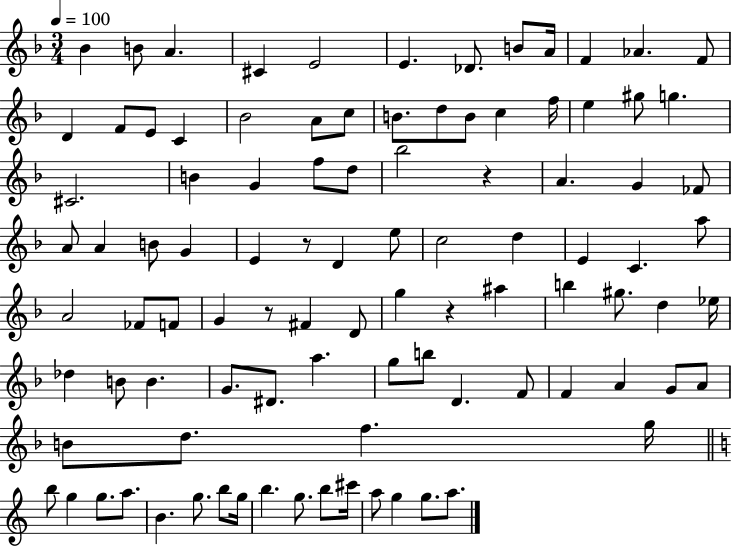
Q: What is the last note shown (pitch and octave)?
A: A5